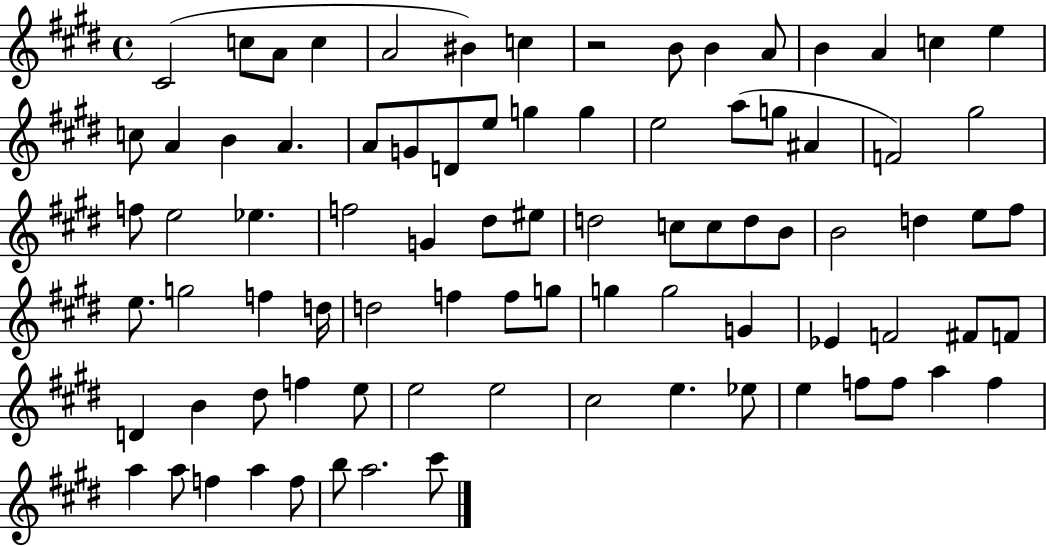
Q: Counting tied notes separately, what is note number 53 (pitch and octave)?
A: F5